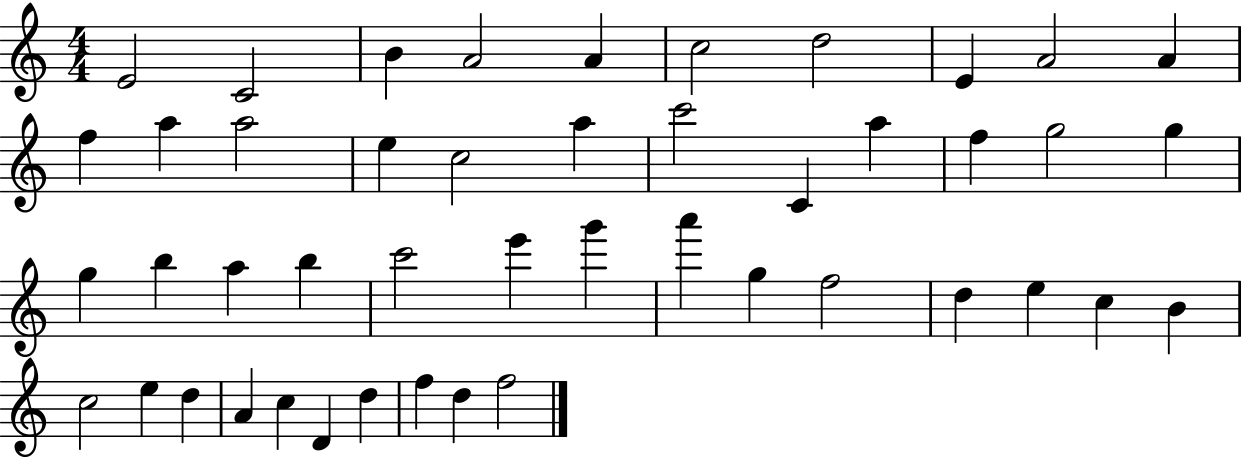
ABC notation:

X:1
T:
M:4/4
L:1/8
K:C
E4 C4 | B2 A4 A2 | c4 d4 | E2 A4 A2 |
f2 a2 a4 | e2 c4 a2 | c'4 C2 a2 | f2 g4 g2 |
g2 b2 a2 b2 | c'4 e'2 g'2 | a'2 g2 f4 | d2 e2 c2 B2 |
c4 e2 d2 | A2 c2 D2 d2 | f2 d2 f4 |]